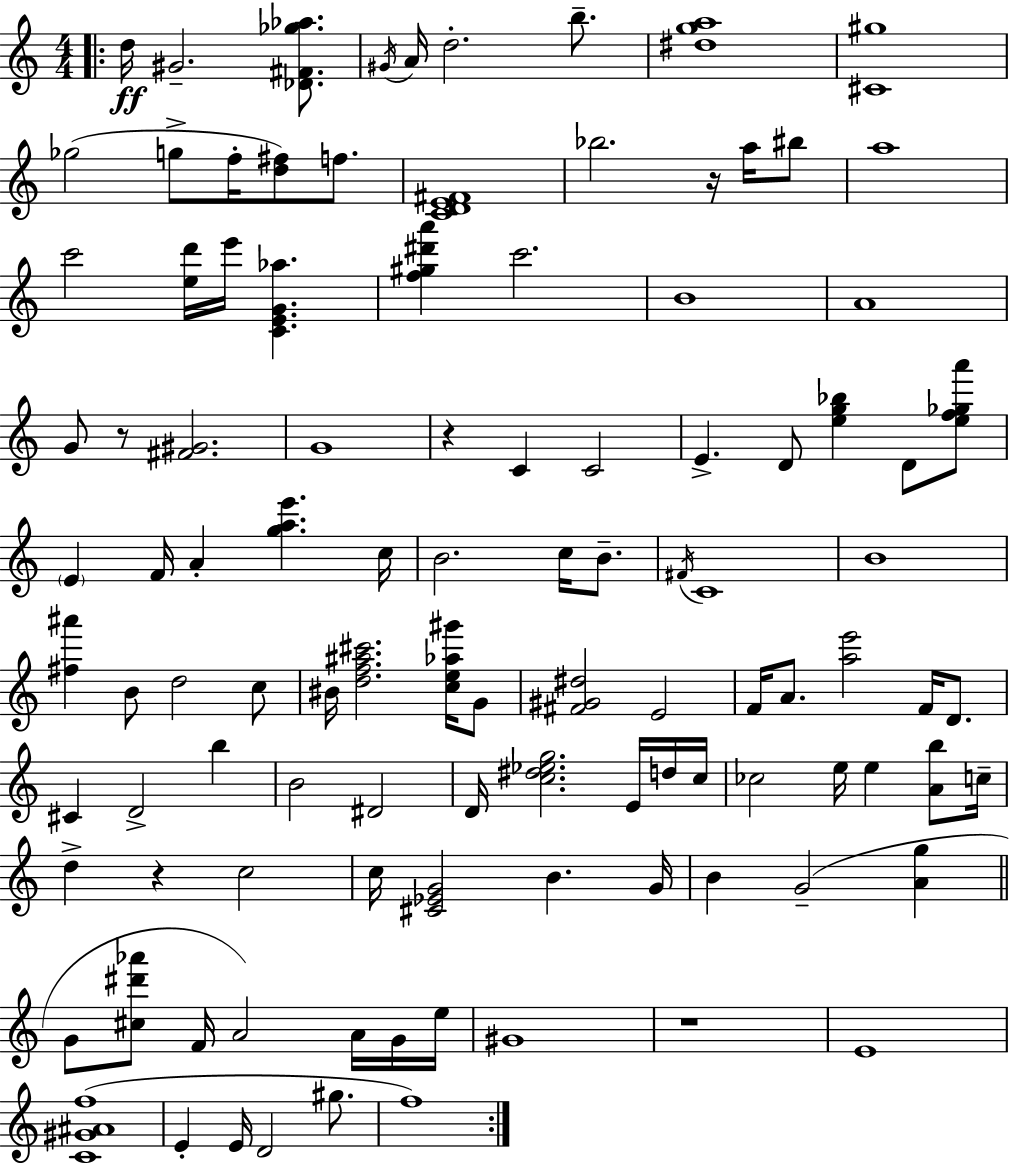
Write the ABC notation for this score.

X:1
T:
M:4/4
L:1/8
K:Am
|: !ff!d/2 !tenuto!^G6 [_D^F_g_a]3/2 | {/^G/2} A/2 .d6 !tenuto!b3/2 | [^dga]8 | [^C^g]8 |
(_g4 !accent!=g .f/2 [d^f]) =f3/2 | [CDE^F]8 | _b6 z/2 a/2 ^b | a8 |
c'4 [ed']/2 e'/2 [CEG_a]3 | [f^g^d'a']2 c'6 | B8 | A8 |
G z [^F^G]6 | G8 | z2 C2 C4 | !accent!E3 D [eg_b]2 D [ef_ga'] |
E2 F/2 .A2 [gae']3 c/2 | B6 c/2 !tenuto!B3/2 | {/^F/2} C8 | B8 |
[^f^a']2 B d4 c | ^B/2 [df^a^c']6 [=ce_a^g']/2 =G | [^F^G^d]4 E4 | F/2 A3/2 [ae']4 F/2 D3/2 |
^C2 !accent!D4 b2 | B4 ^D4 | D/2 [c^d_eg]6 =E/2 =d/2 c/2 | _c4 e/2 e2 [Ab] !tenuto!=c/2 |
!accent!d2 z2 c4 | c/2 [^C_EG]4 B3 G/2 | B2 (!tenuto!G4 [Ag]2 ||
K:C
G [^c^d'_a'] F/2 =A4) =A/2 G/2 e/2 | ^G8 | z8 | E8 |
([C^G^Af]8 | .E2 E/2 D4 ^g3/2 | f8) :|